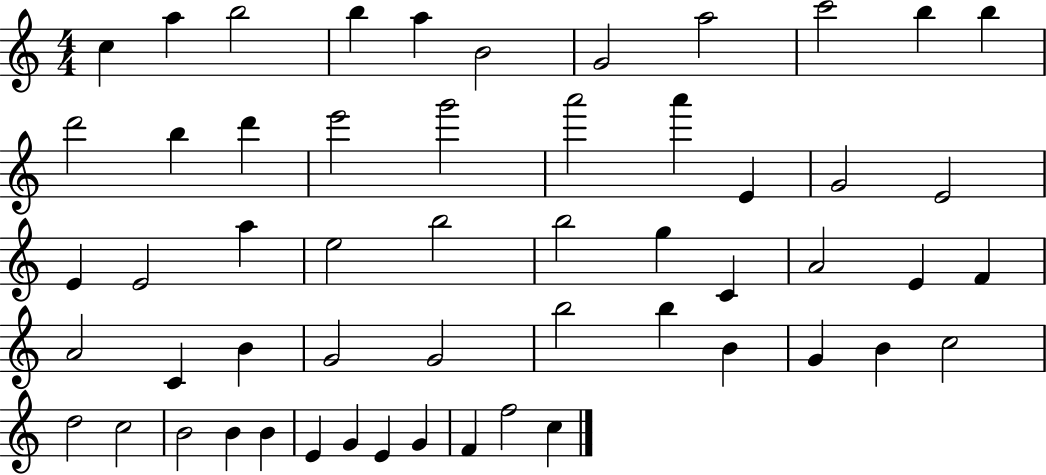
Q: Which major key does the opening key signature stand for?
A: C major